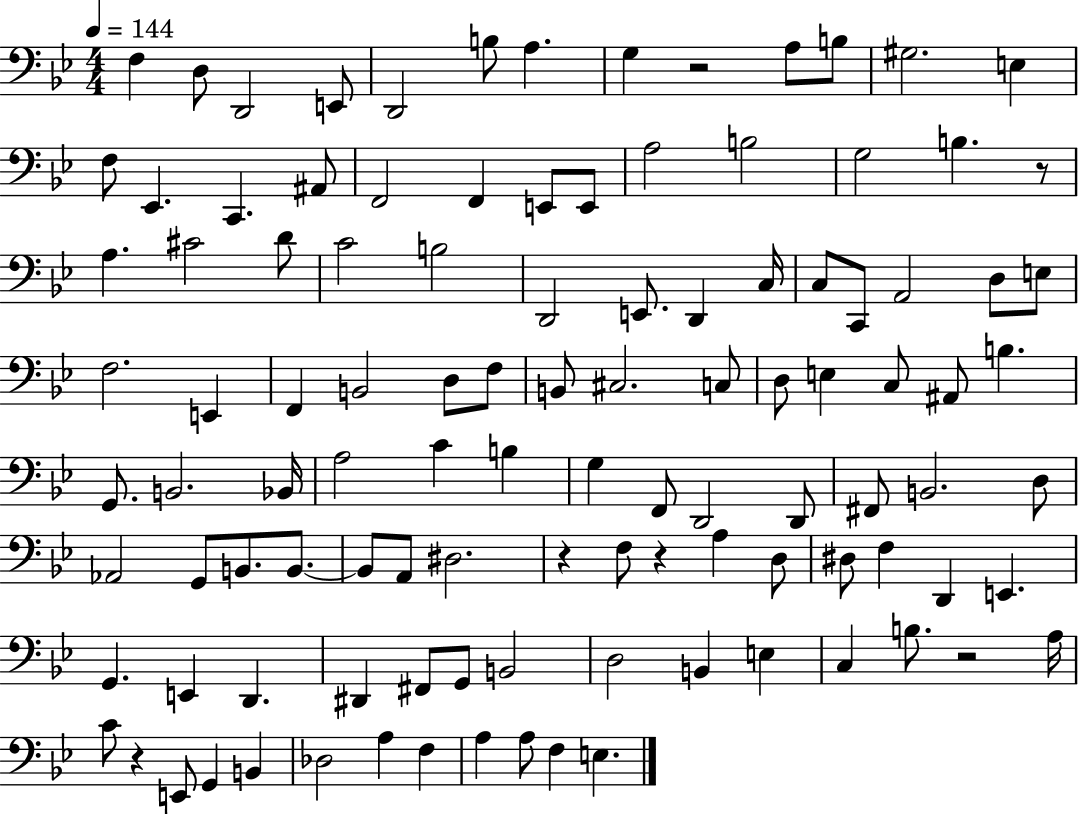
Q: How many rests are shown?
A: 6